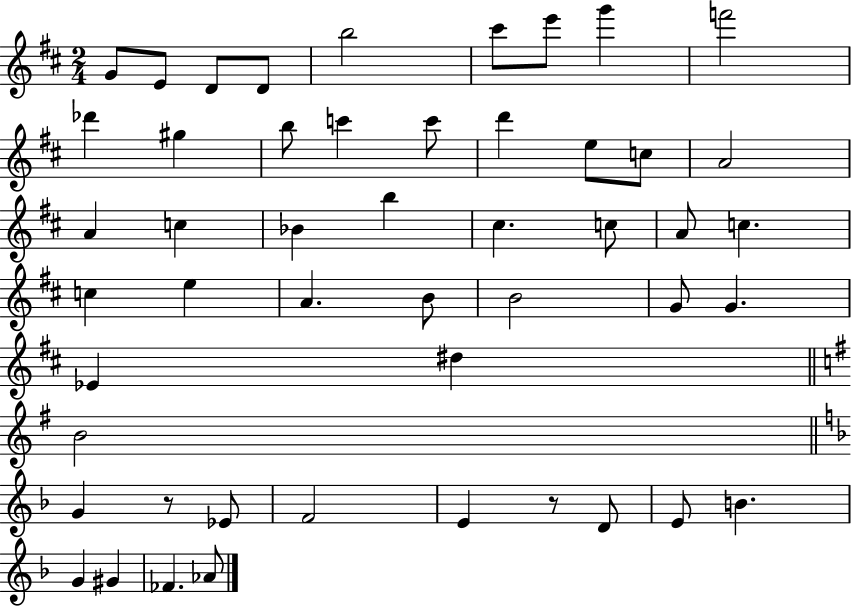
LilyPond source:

{
  \clef treble
  \numericTimeSignature
  \time 2/4
  \key d \major
  g'8 e'8 d'8 d'8 | b''2 | cis'''8 e'''8 g'''4 | f'''2 | \break des'''4 gis''4 | b''8 c'''4 c'''8 | d'''4 e''8 c''8 | a'2 | \break a'4 c''4 | bes'4 b''4 | cis''4. c''8 | a'8 c''4. | \break c''4 e''4 | a'4. b'8 | b'2 | g'8 g'4. | \break ees'4 dis''4 | \bar "||" \break \key g \major b'2 | \bar "||" \break \key d \minor g'4 r8 ees'8 | f'2 | e'4 r8 d'8 | e'8 b'4. | \break g'4 gis'4 | fes'4. aes'8 | \bar "|."
}